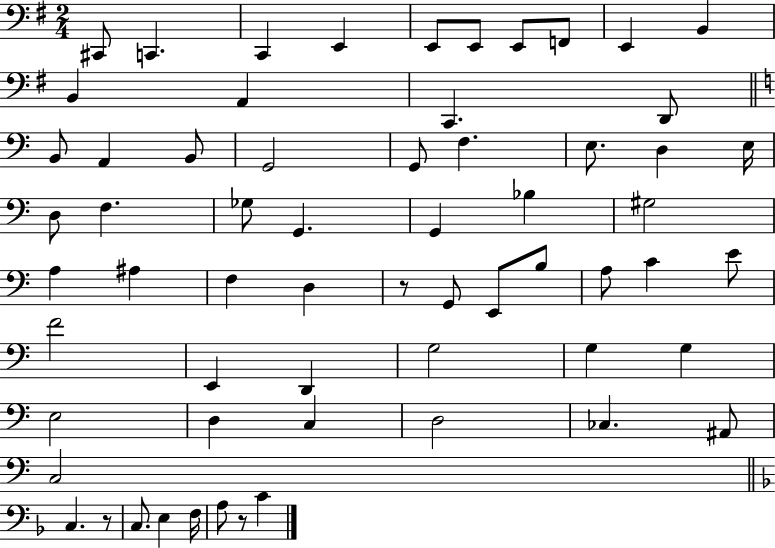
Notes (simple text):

C#2/e C2/q. C2/q E2/q E2/e E2/e E2/e F2/e E2/q B2/q B2/q A2/q C2/q. D2/e B2/e A2/q B2/e G2/h G2/e F3/q. E3/e. D3/q E3/s D3/e F3/q. Gb3/e G2/q. G2/q Bb3/q G#3/h A3/q A#3/q F3/q D3/q R/e G2/e E2/e B3/e A3/e C4/q E4/e F4/h E2/q D2/q G3/h G3/q G3/q E3/h D3/q C3/q D3/h Cb3/q. A#2/e C3/h C3/q. R/e C3/e. E3/q F3/s A3/e R/e C4/q